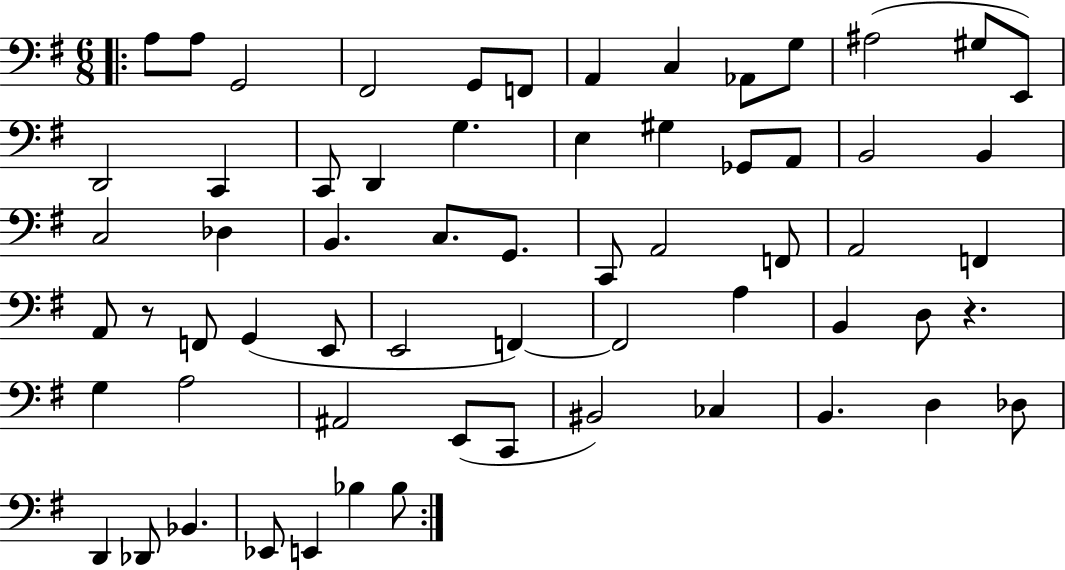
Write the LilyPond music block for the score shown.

{
  \clef bass
  \numericTimeSignature
  \time 6/8
  \key g \major
  \repeat volta 2 { \bar ".|:" a8 a8 g,2 | fis,2 g,8 f,8 | a,4 c4 aes,8 g8 | ais2( gis8 e,8) | \break d,2 c,4 | c,8 d,4 g4. | e4 gis4 ges,8 a,8 | b,2 b,4 | \break c2 des4 | b,4. c8. g,8. | c,8 a,2 f,8 | a,2 f,4 | \break a,8 r8 f,8 g,4( e,8 | e,2 f,4~) | f,2 a4 | b,4 d8 r4. | \break g4 a2 | ais,2 e,8( c,8 | bis,2) ces4 | b,4. d4 des8 | \break d,4 des,8 bes,4. | ees,8 e,4 bes4 bes8 | }
}